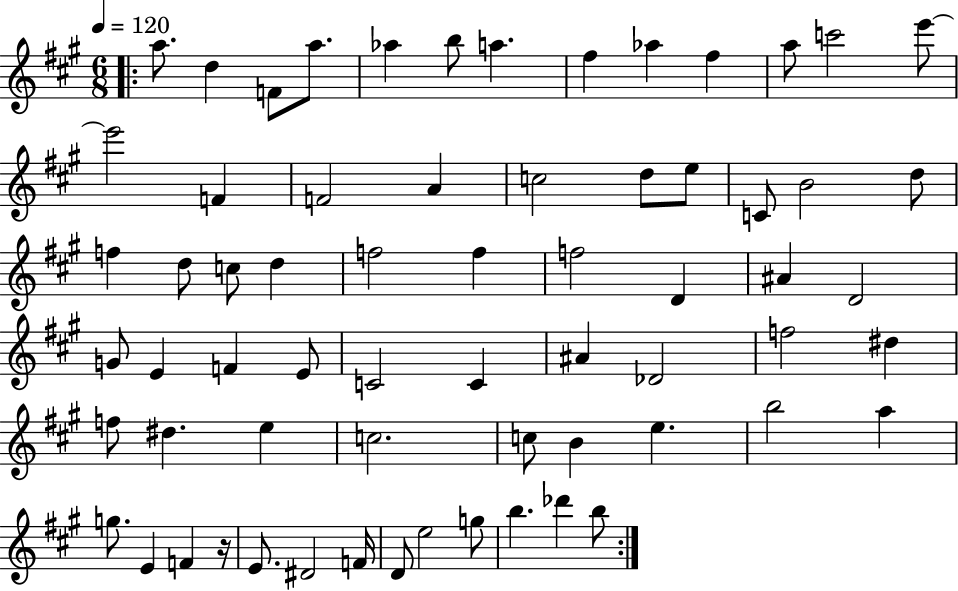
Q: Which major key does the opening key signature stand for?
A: A major